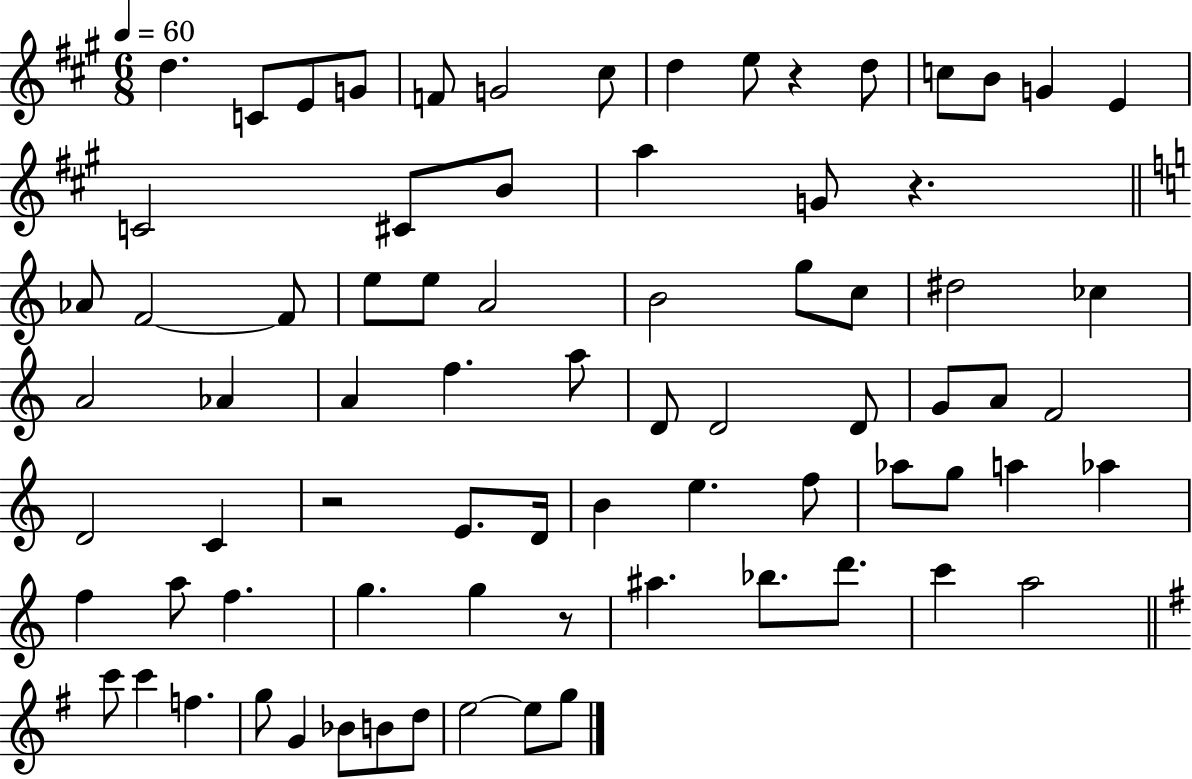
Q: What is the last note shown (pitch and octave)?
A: G5